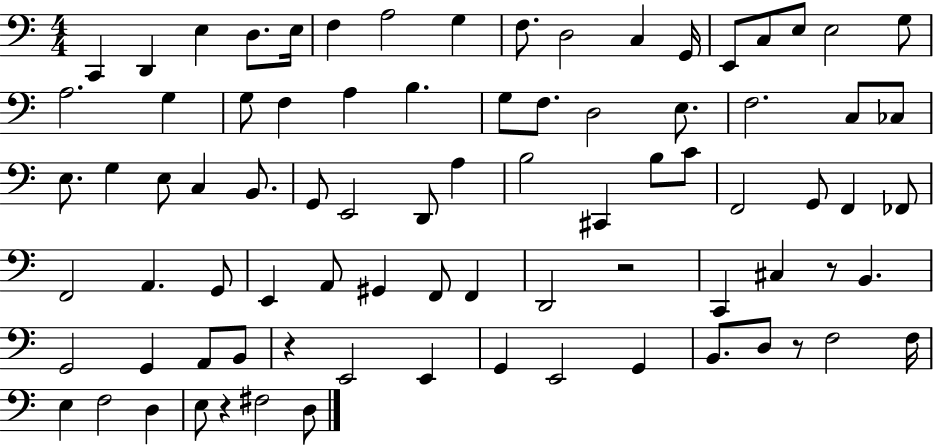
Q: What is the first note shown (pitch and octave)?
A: C2